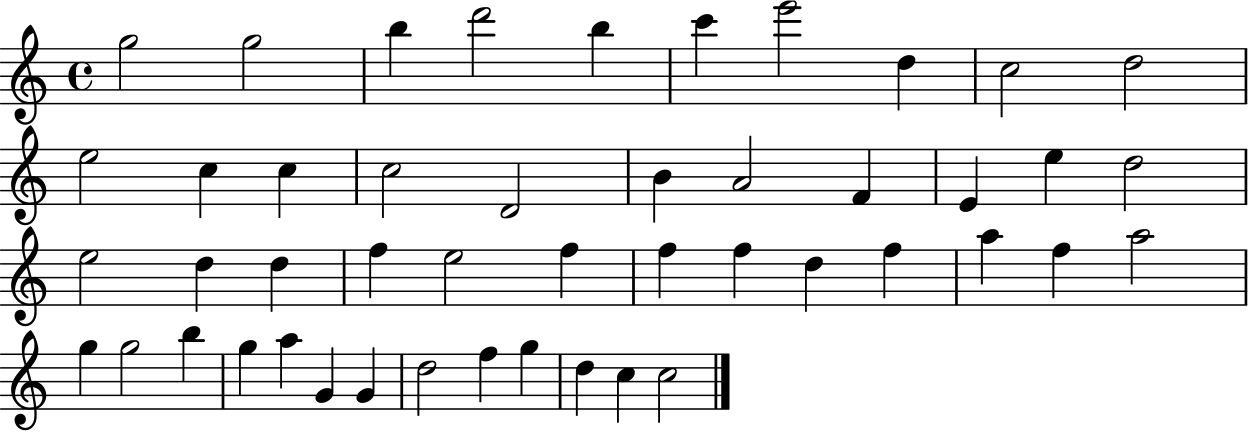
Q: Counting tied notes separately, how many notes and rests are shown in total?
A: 47